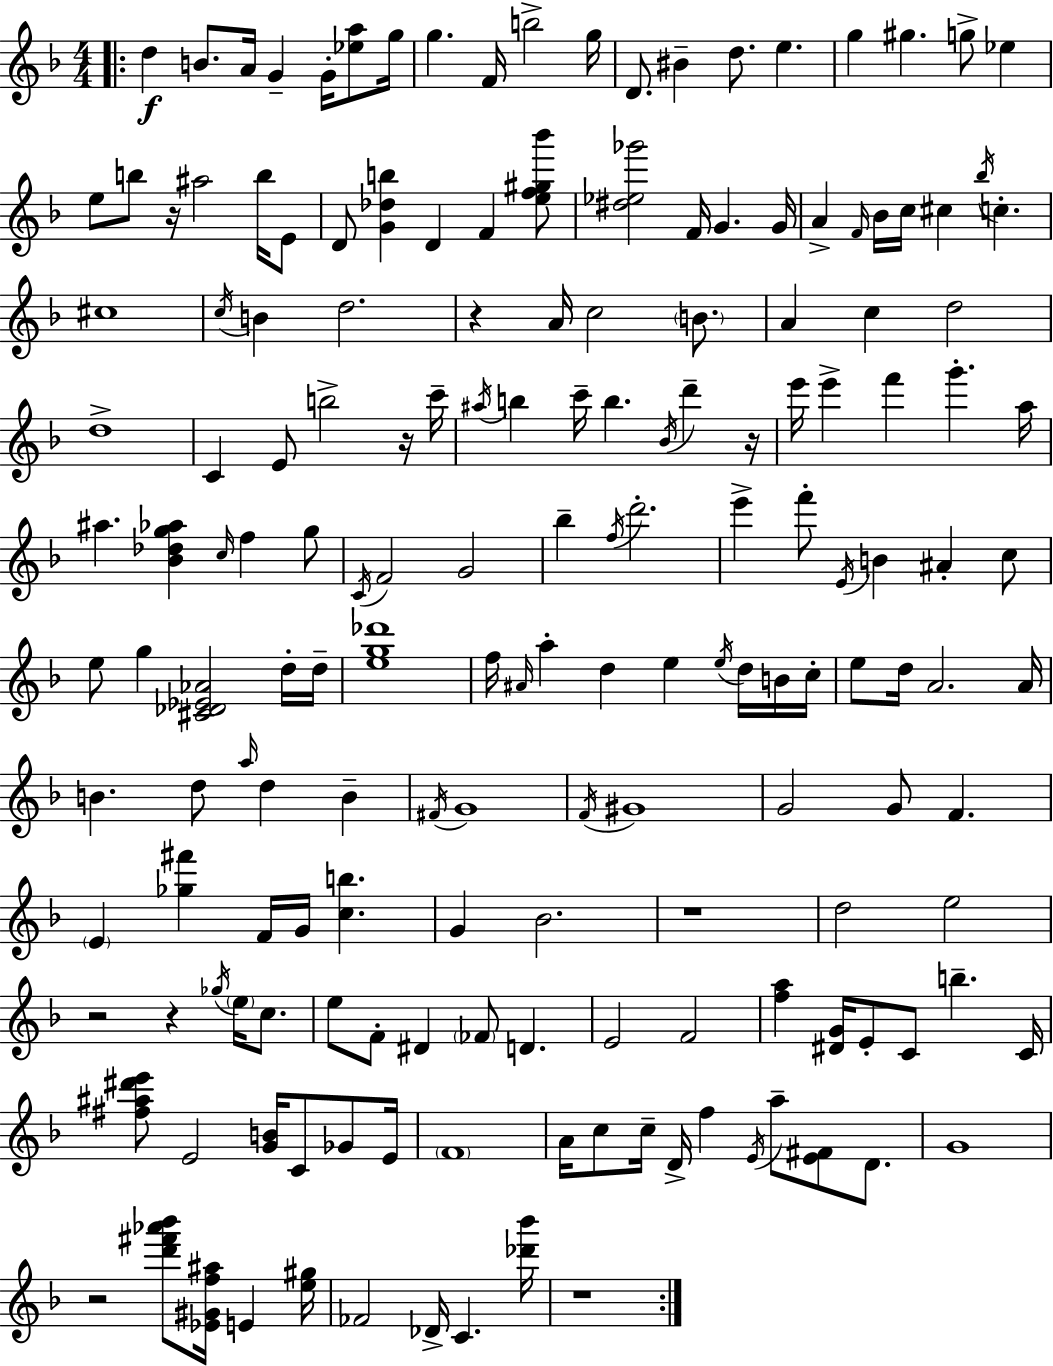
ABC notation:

X:1
T:
M:4/4
L:1/8
K:Dm
|: !f!d2 =B3/2 A/2 !tenuto!G2 .G/2 [_ea] g/2 | g3 F/2 !accent!=b4 g/2 | D3/2 !tenuto!^B2 d3/2 e3 | g2 ^g3 !accent!=g _e2 |
e =b z/2 ^a4 =b/2 E | D [G_d=b]2 =D2 F2 [ef^g_b'] | [^d_e_g']4 F/2 =G3 =G/2 | !accent!A2 {F/2} B/2 c/2 ^c2 {/b/2} .=c3 |
^c8 | {/c/2} =B2 d6 | z2 A/2 c4 =B3/2 | A2 c2 d4 |
!accent!d8 | C2 E !accent!=b4 z/2 !tenuto!c'/2 | {/^a/2} =b2 !tenuto!c'/2 =b3 {/_B/2} !tenuto!d'2 z/2 | e'/2 !accent!e'2 f'2 .g'3 a/2 |
^a3 [B_dg_a]2 {c/2} f2 g | {/C/2} F4 G4 | !tenuto!b2 {/f/2} .d'6 | !accent!e'2 .f' {/E/2} =B2 .^A2 c |
e g2 [^C_D_E_A]4 .=d/2 !tenuto!=d/2 | [eg_d']8 | f/2 {^A/2} .=a2 d2 e2 {/e/2} d/2 =B/2 .c/2 | e d/2 A6 A/2 |
=B3 d {a/2} d2 !tenuto!=B2 | {/^F/2} G8 | {/F/2} ^G8 | G4 G F3 |
E2 [_g^f']2 =F/2 =G/2 [c=b]3 | G2 B6 | z8 | d4 e4 |
z4 z2 {/_g/2} e/2 c3/2 | e .F ^D2 _F =D3 | E4 F4 | [fa]2 [^DG]/2 .E C !tenuto!=b3 C/2 |
[^f^a^d'e'] E4 [G=B]/2 C _G E/2 | F8 | A/2 c !tenuto!c/2 !accent!D/2 f2 {/E/2} !tenuto!a [E^F] D3/2 | G8 |
z4 [d'^f'_a'b'] [_E^G=f^a]/2 =E2 [=e^g]/2 | _F4 !accent!_D/2 C3 [_d'b']/2 | z8 :|